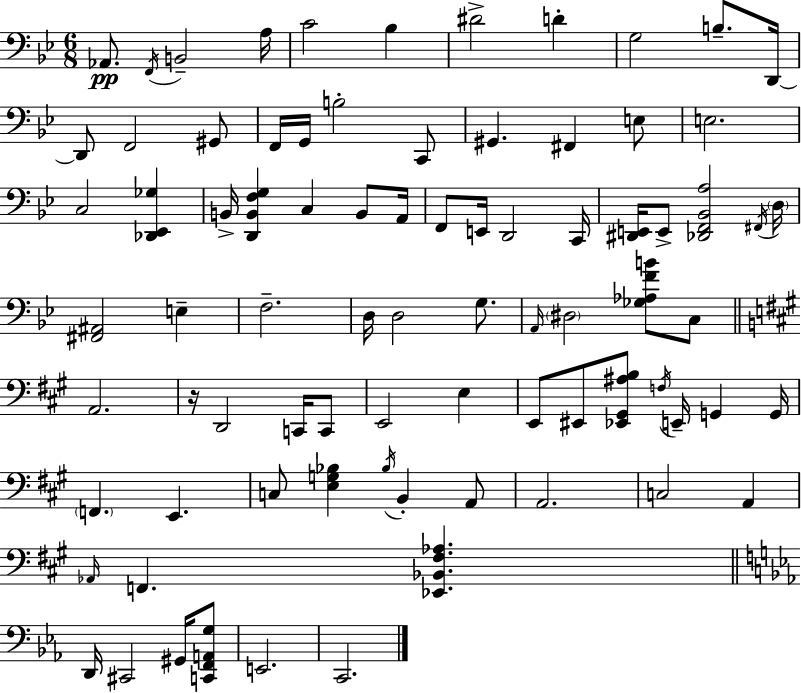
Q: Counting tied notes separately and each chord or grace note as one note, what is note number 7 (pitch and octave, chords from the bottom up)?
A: D#4